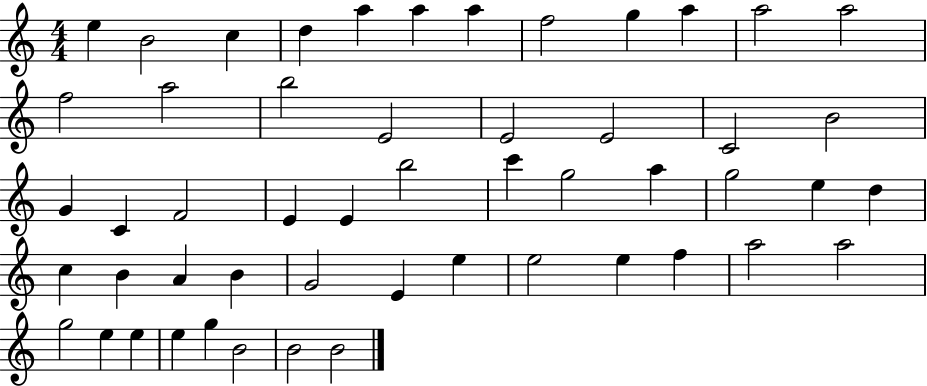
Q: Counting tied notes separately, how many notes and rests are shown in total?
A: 52